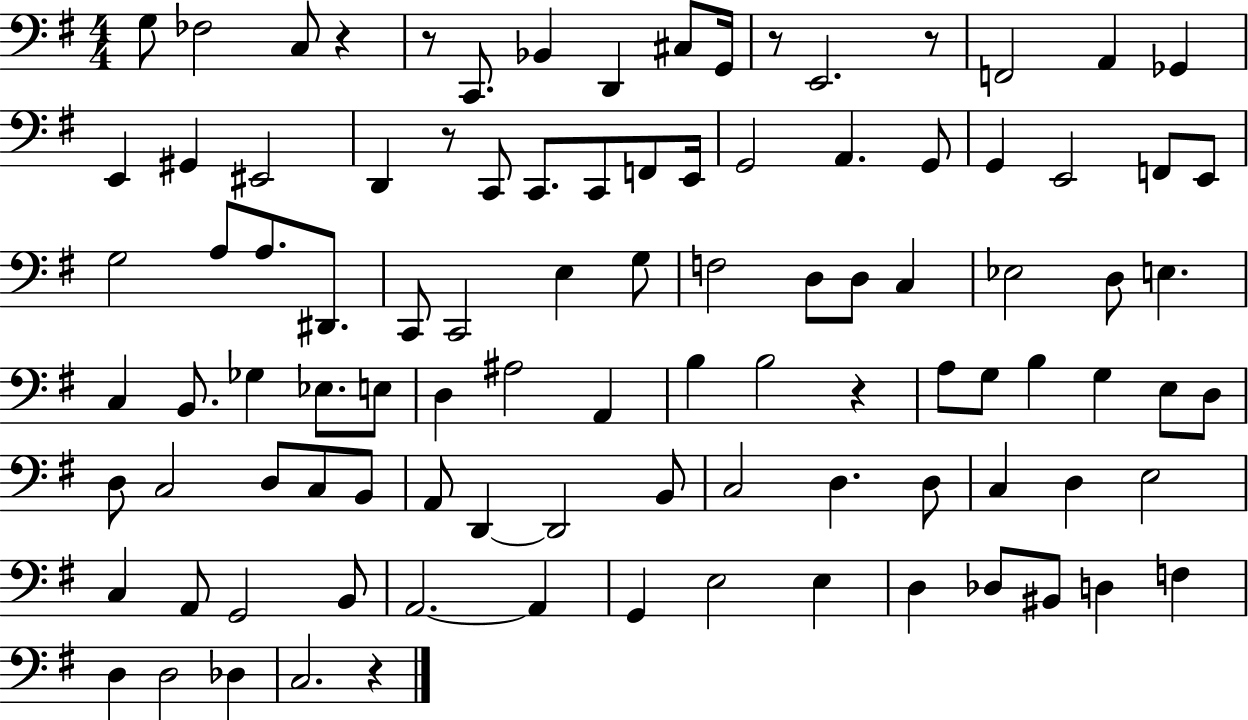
G3/e Fb3/h C3/e R/q R/e C2/e. Bb2/q D2/q C#3/e G2/s R/e E2/h. R/e F2/h A2/q Gb2/q E2/q G#2/q E#2/h D2/q R/e C2/e C2/e. C2/e F2/e E2/s G2/h A2/q. G2/e G2/q E2/h F2/e E2/e G3/h A3/e A3/e. D#2/e. C2/e C2/h E3/q G3/e F3/h D3/e D3/e C3/q Eb3/h D3/e E3/q. C3/q B2/e. Gb3/q Eb3/e. E3/e D3/q A#3/h A2/q B3/q B3/h R/q A3/e G3/e B3/q G3/q E3/e D3/e D3/e C3/h D3/e C3/e B2/e A2/e D2/q D2/h B2/e C3/h D3/q. D3/e C3/q D3/q E3/h C3/q A2/e G2/h B2/e A2/h. A2/q G2/q E3/h E3/q D3/q Db3/e B#2/e D3/q F3/q D3/q D3/h Db3/q C3/h. R/q